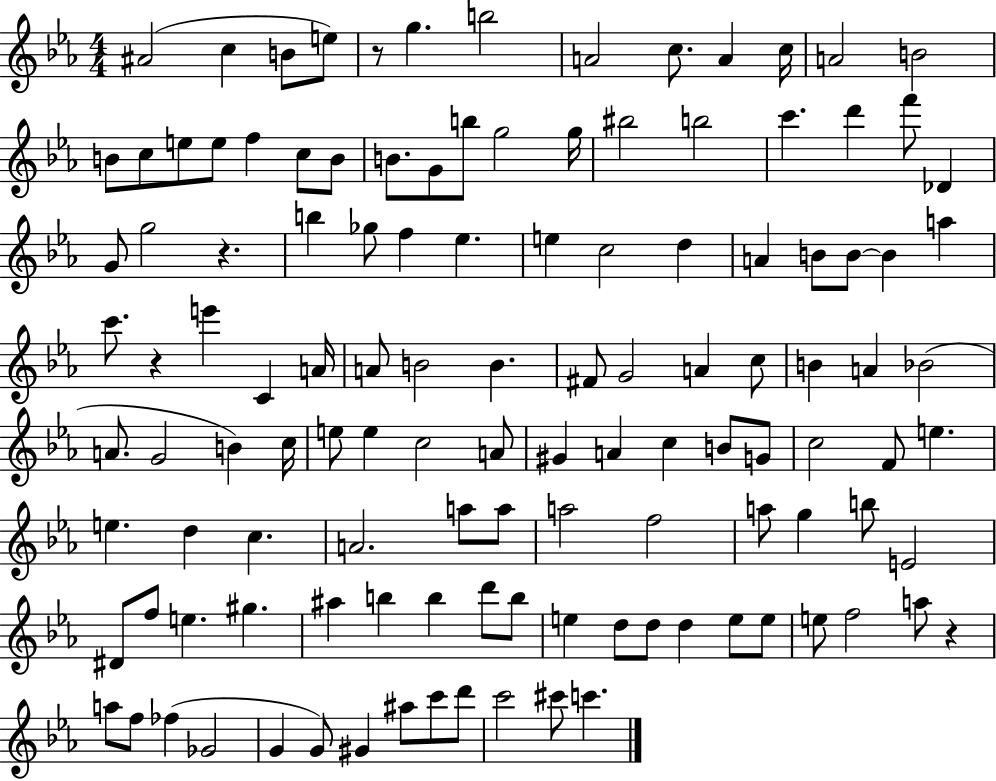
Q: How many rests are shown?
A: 4